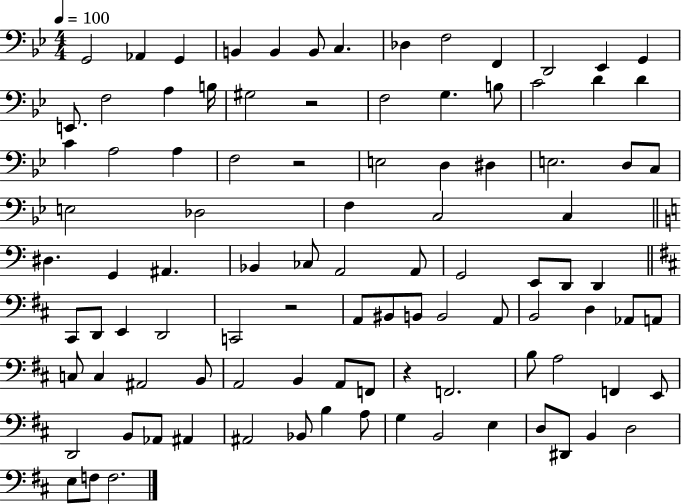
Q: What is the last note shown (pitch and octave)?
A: F3